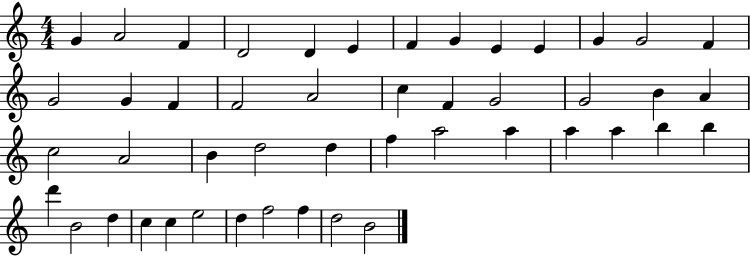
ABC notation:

X:1
T:
M:4/4
L:1/8
K:C
G2 A4 F2 | D4 D2 E2 | F2 G2 E2 E2 | G2 G4 F2 |
G4 G2 F2 | F4 A4 | c2 F2 G4 | G4 B2 A2 |
c4 A4 | B2 d4 d2 | f2 a4 a2 | a2 a2 b2 b2 |
d'2 B4 d2 | c2 c2 e4 | d2 f4 f2 | d4 B4 |]